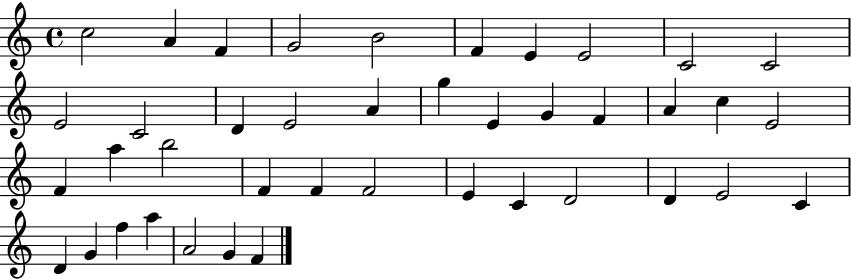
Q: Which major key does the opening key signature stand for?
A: C major